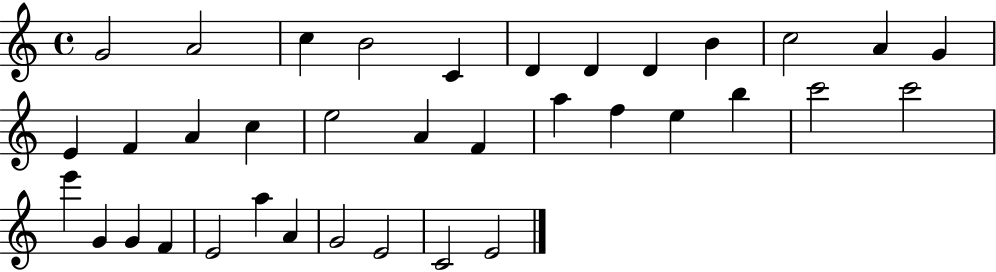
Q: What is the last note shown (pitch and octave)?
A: E4